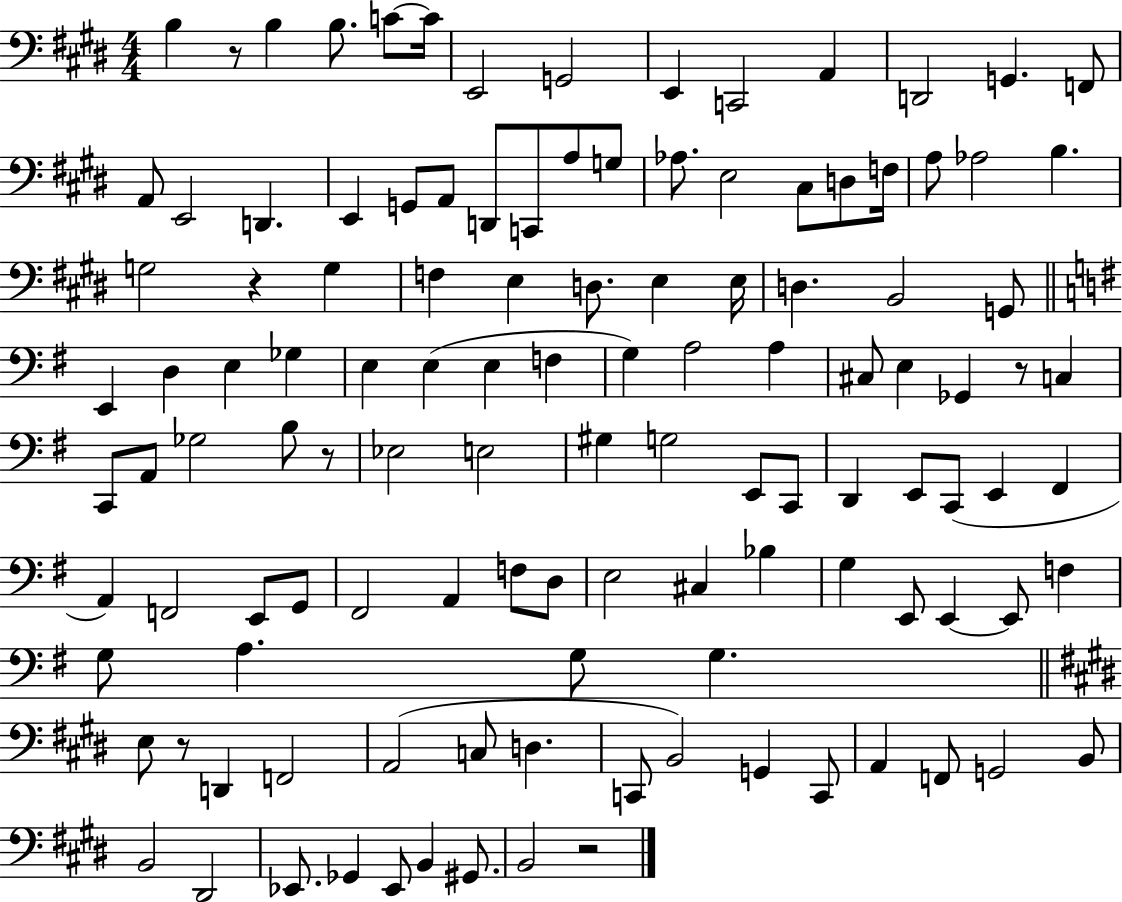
B3/q R/e B3/q B3/e. C4/e C4/s E2/h G2/h E2/q C2/h A2/q D2/h G2/q. F2/e A2/e E2/h D2/q. E2/q G2/e A2/e D2/e C2/e A3/e G3/e Ab3/e. E3/h C#3/e D3/e F3/s A3/e Ab3/h B3/q. G3/h R/q G3/q F3/q E3/q D3/e. E3/q E3/s D3/q. B2/h G2/e E2/q D3/q E3/q Gb3/q E3/q E3/q E3/q F3/q G3/q A3/h A3/q C#3/e E3/q Gb2/q R/e C3/q C2/e A2/e Gb3/h B3/e R/e Eb3/h E3/h G#3/q G3/h E2/e C2/e D2/q E2/e C2/e E2/q F#2/q A2/q F2/h E2/e G2/e F#2/h A2/q F3/e D3/e E3/h C#3/q Bb3/q G3/q E2/e E2/q E2/e F3/q G3/e A3/q. G3/e G3/q. E3/e R/e D2/q F2/h A2/h C3/e D3/q. C2/e B2/h G2/q C2/e A2/q F2/e G2/h B2/e B2/h D#2/h Eb2/e. Gb2/q Eb2/e B2/q G#2/e. B2/h R/h